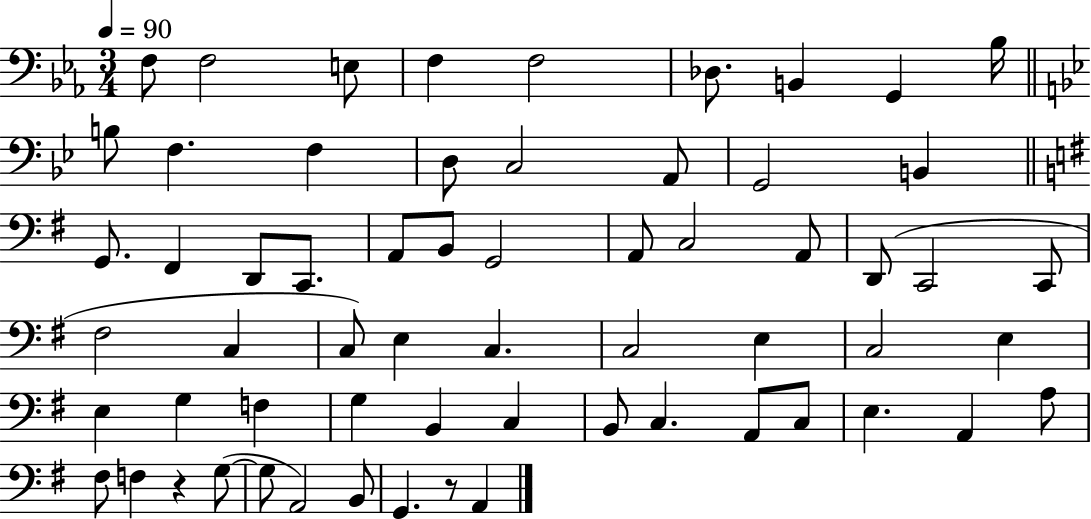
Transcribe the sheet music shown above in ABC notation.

X:1
T:
M:3/4
L:1/8
Q:1/4=90
K:Eb clef=bass
F, F,4 =E, | F,2 F,4 | _D,3/2 =B,,2 G,,2 _B,/2 ||
K:Gm clef=bass
=B, F,3 F,2 | D, C,4 A,, | G,,4 =B,,2 ||
K:G clef=bass
G,,3/2 F,,2 D,, C,,3/2 | A,, B,, G,,4 | A,, C,4 A,, | (D,, C,,4 C,, |
F,4 C,2 | C,) E,2 C,3 | C,4 E,2 | C,4 E,2 |
E,2 G,2 =F,2 | G,2 B,,2 C,2 | B,, C,3 A,, C, | E,3 A,,2 A, |
F, =F,2 z2 (G,- | G, A,,4) B,, | G,,3 z A,,2 |]